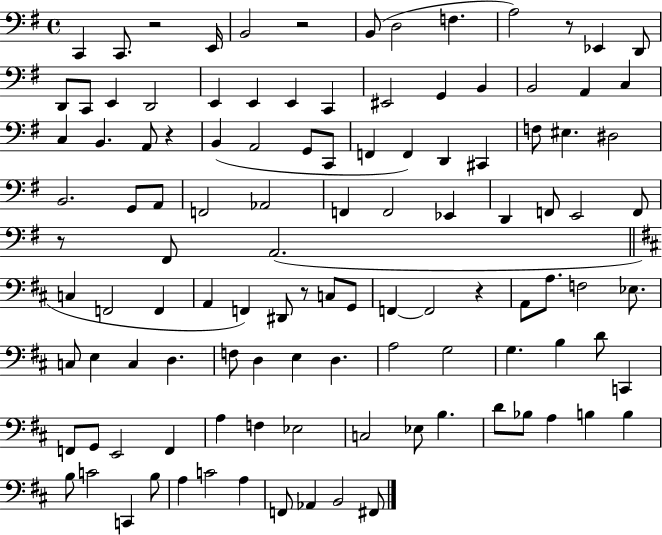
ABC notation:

X:1
T:
M:C
L:1/8
K:G clef=bass
C,,2 C,,3/2 z4 E,,/2 | B,,4 z4 | (B,, D,4 =F,3 | A,4) z _E,,2 D,, |
D,, C,, E,,2 D,,4 | E,,2 E,,2 E,,2 C,,2 | ^E,,4 G,,2 B,,2 | B,,4 A,,2 C,2 |
C,2 B,,3 A,, z2 | (B,,2 A,,4 G,, C,, | =F,,2 =F,,2) D,,2 ^C,,2 | =F, ^E,3 ^D,4 |
B,,6 G,, A,, | =F,,4 _A,,4 | =F,,2 =F,,4 _E,,2 | D,,2 =F,, E,,4 =F,, |
z F,, (A,,6 ||
K:D clef=bass
=C,2 =F,,4 =F,,2 | A,,2 =F,,2) ^D,, z =C, G,, | =F,,2- =F,,4 z2 | A,, A,3/2 =F,4 _E,3/2 |
=C, E,2 =C,2 D,3 | =F, D,2 E,2 D,3 | A,4 G,4 | G,3 B,2 D =C,,2 |
=F,, G,, E,,4 =F,,2 | A,2 =F,2 _E,4 | =C,4 _E, B,3 | D _B, A,2 =B,2 =B,2 |
B, =C4 =C,,2 B, | A,2 =C4 A,2 | =F,, _A,,2 B,,4 ^F,, |]